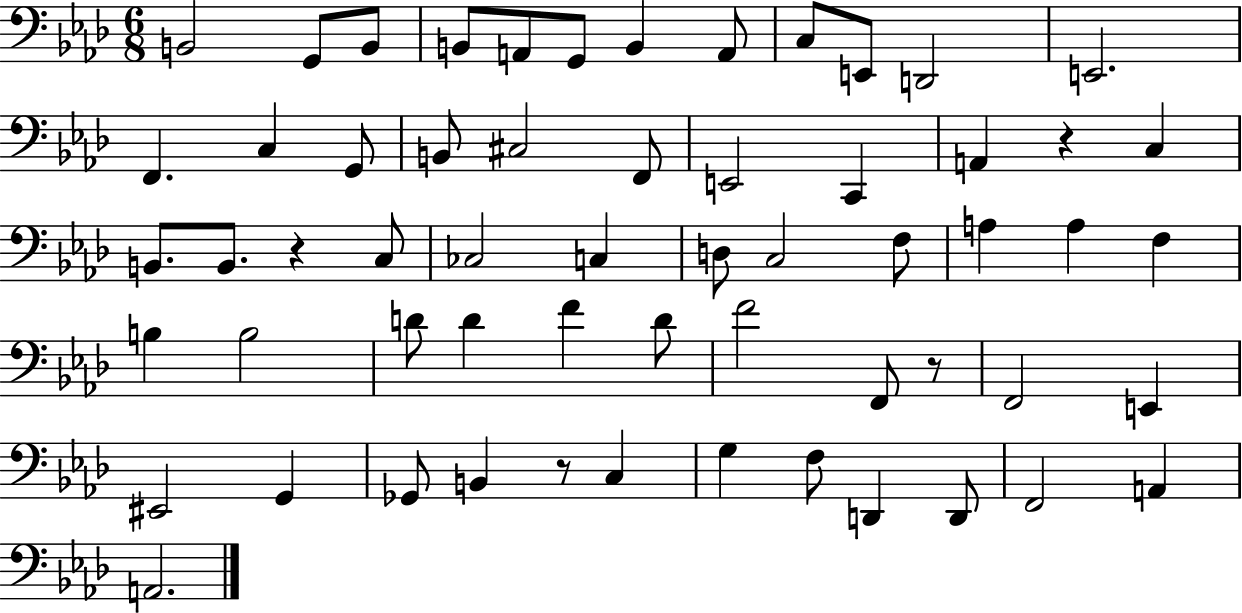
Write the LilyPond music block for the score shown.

{
  \clef bass
  \numericTimeSignature
  \time 6/8
  \key aes \major
  b,2 g,8 b,8 | b,8 a,8 g,8 b,4 a,8 | c8 e,8 d,2 | e,2. | \break f,4. c4 g,8 | b,8 cis2 f,8 | e,2 c,4 | a,4 r4 c4 | \break b,8. b,8. r4 c8 | ces2 c4 | d8 c2 f8 | a4 a4 f4 | \break b4 b2 | d'8 d'4 f'4 d'8 | f'2 f,8 r8 | f,2 e,4 | \break eis,2 g,4 | ges,8 b,4 r8 c4 | g4 f8 d,4 d,8 | f,2 a,4 | \break a,2. | \bar "|."
}